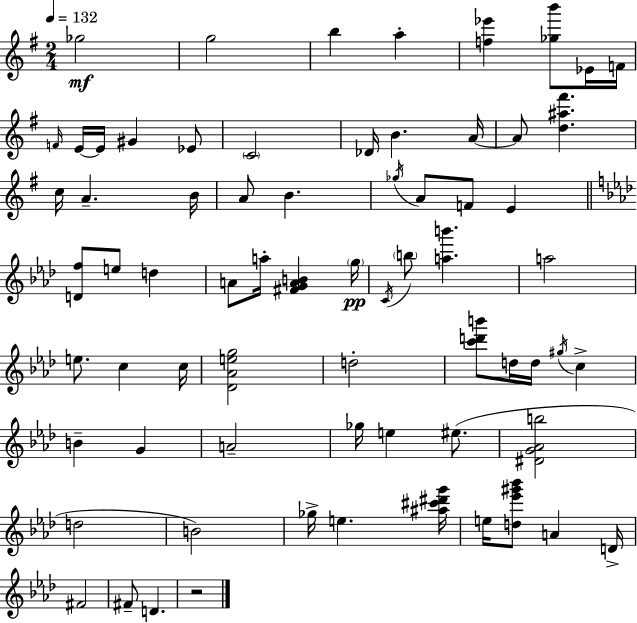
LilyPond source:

{
  \clef treble
  \numericTimeSignature
  \time 2/4
  \key e \minor
  \tempo 4 = 132
  ges''2\mf | g''2 | b''4 a''4-. | <f'' ees'''>4 <ges'' b'''>8 ees'16 f'16 | \break \grace { f'16 } e'16~ e'16 gis'4 ees'8 | \parenthesize c'2 | des'16 b'4. a'16~ | a'8 <d'' ais'' fis'''>4. | \break c''16 a'4.-- b'16 | a'8 b'4. | \acciaccatura { ges''16 } a'8 f'8 e'4 | \bar "||" \break \key aes \major <d' f''>8 e''8 d''4 | a'8 a''16-. <fis' g' a' b'>4 \parenthesize g''16\pp | \acciaccatura { c'16 } \parenthesize b''8 <a'' b'''>4. | a''2 | \break e''8. c''4 c''16 | <des' aes' e'' g''>2 | d''2-. | <c''' d''' b'''>8 d''16 d''16 \acciaccatura { gis''16 } c''4-> | \break b'4-- g'4 | a'2-- | ges''16 e''4 eis''8.( | <dis' g' aes' b''>2 | \break d''2 | b'2) | ges''16-> e''4. <ais'' cis''' dis''' g'''>16 | e''16 <d'' ees''' gis''' bes'''>8 a'4 d'16-> | \break fis'2 | fis'8-- d'4. | r2 | \bar "|."
}